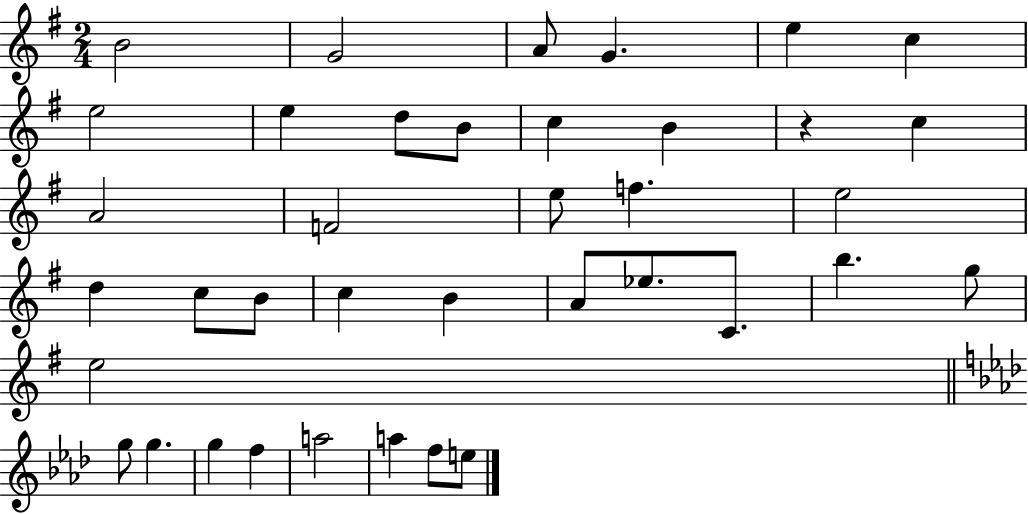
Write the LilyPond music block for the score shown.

{
  \clef treble
  \numericTimeSignature
  \time 2/4
  \key g \major
  b'2 | g'2 | a'8 g'4. | e''4 c''4 | \break e''2 | e''4 d''8 b'8 | c''4 b'4 | r4 c''4 | \break a'2 | f'2 | e''8 f''4. | e''2 | \break d''4 c''8 b'8 | c''4 b'4 | a'8 ees''8. c'8. | b''4. g''8 | \break e''2 | \bar "||" \break \key aes \major g''8 g''4. | g''4 f''4 | a''2 | a''4 f''8 e''8 | \break \bar "|."
}